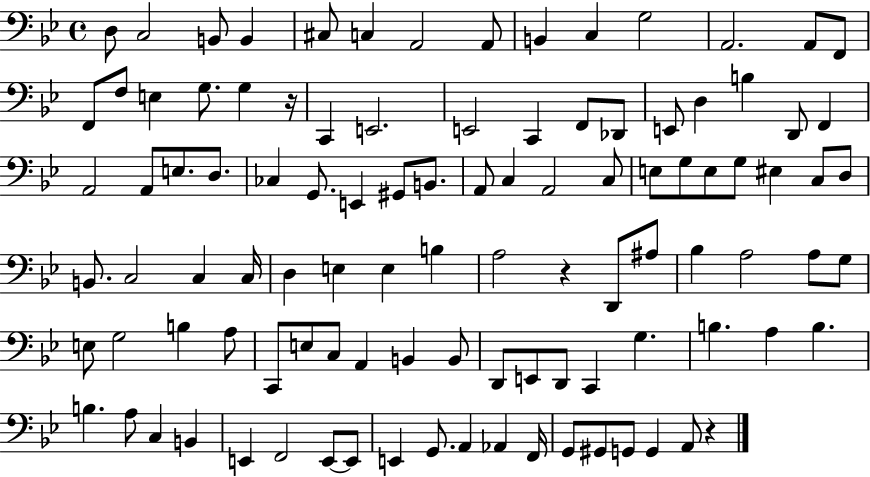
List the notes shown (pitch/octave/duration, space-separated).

D3/e C3/h B2/e B2/q C#3/e C3/q A2/h A2/e B2/q C3/q G3/h A2/h. A2/e F2/e F2/e F3/e E3/q G3/e. G3/q R/s C2/q E2/h. E2/h C2/q F2/e Db2/e E2/e D3/q B3/q D2/e F2/q A2/h A2/e E3/e. D3/e. Cb3/q G2/e. E2/q G#2/e B2/e. A2/e C3/q A2/h C3/e E3/e G3/e E3/e G3/e E#3/q C3/e D3/e B2/e. C3/h C3/q C3/s D3/q E3/q E3/q B3/q A3/h R/q D2/e A#3/e Bb3/q A3/h A3/e G3/e E3/e G3/h B3/q A3/e C2/e E3/e C3/e A2/q B2/q B2/e D2/e E2/e D2/e C2/q G3/q. B3/q. A3/q B3/q. B3/q. A3/e C3/q B2/q E2/q F2/h E2/e E2/e E2/q G2/e. A2/q Ab2/q F2/s G2/e G#2/e G2/e G2/q A2/e R/q